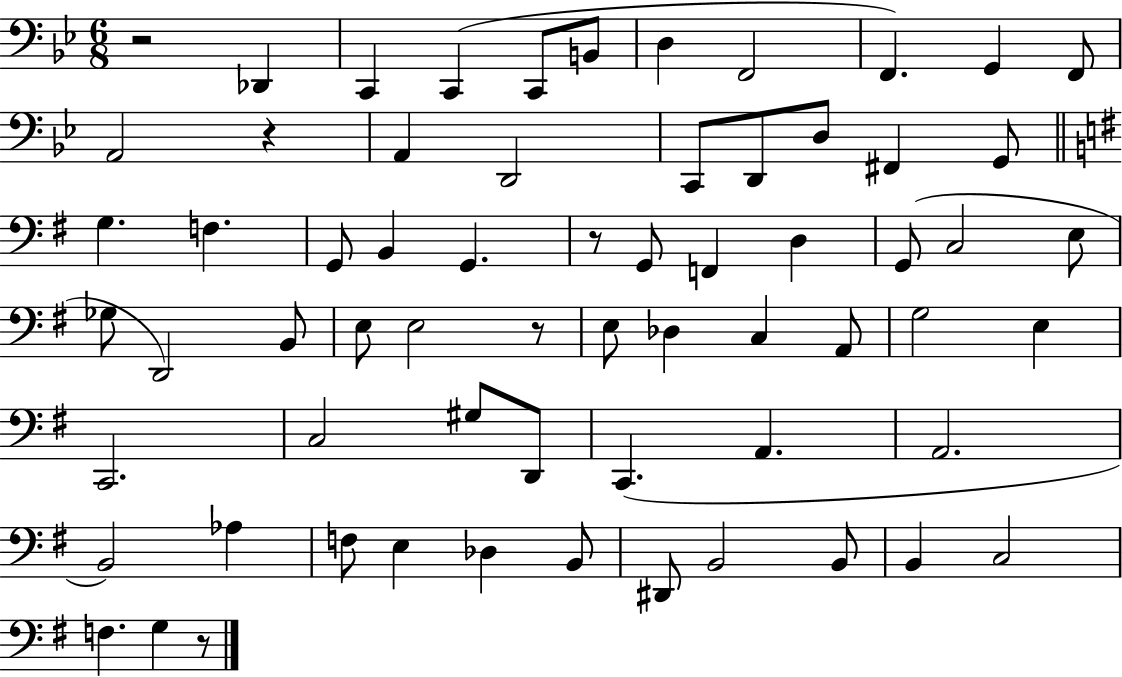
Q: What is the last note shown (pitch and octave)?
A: G3